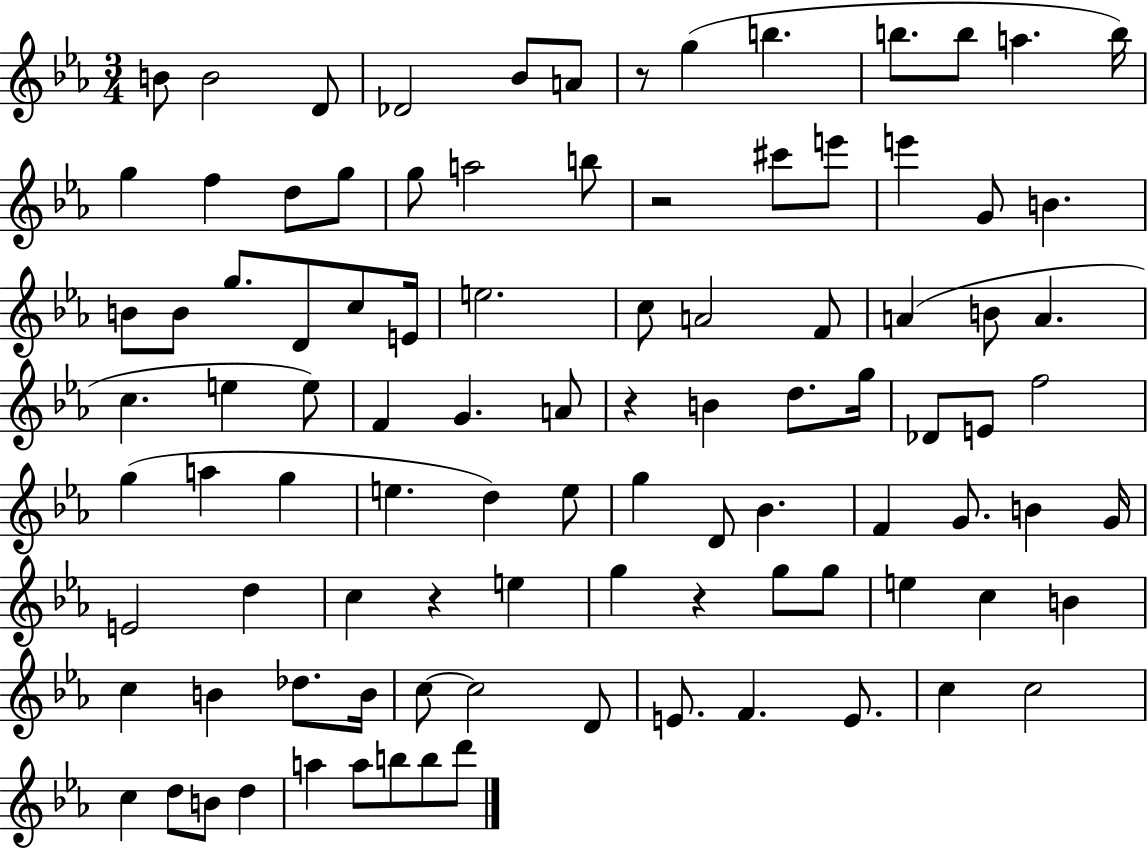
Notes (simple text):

B4/e B4/h D4/e Db4/h Bb4/e A4/e R/e G5/q B5/q. B5/e. B5/e A5/q. B5/s G5/q F5/q D5/e G5/e G5/e A5/h B5/e R/h C#6/e E6/e E6/q G4/e B4/q. B4/e B4/e G5/e. D4/e C5/e E4/s E5/h. C5/e A4/h F4/e A4/q B4/e A4/q. C5/q. E5/q E5/e F4/q G4/q. A4/e R/q B4/q D5/e. G5/s Db4/e E4/e F5/h G5/q A5/q G5/q E5/q. D5/q E5/e G5/q D4/e Bb4/q. F4/q G4/e. B4/q G4/s E4/h D5/q C5/q R/q E5/q G5/q R/q G5/e G5/e E5/q C5/q B4/q C5/q B4/q Db5/e. B4/s C5/e C5/h D4/e E4/e. F4/q. E4/e. C5/q C5/h C5/q D5/e B4/e D5/q A5/q A5/e B5/e B5/e D6/e